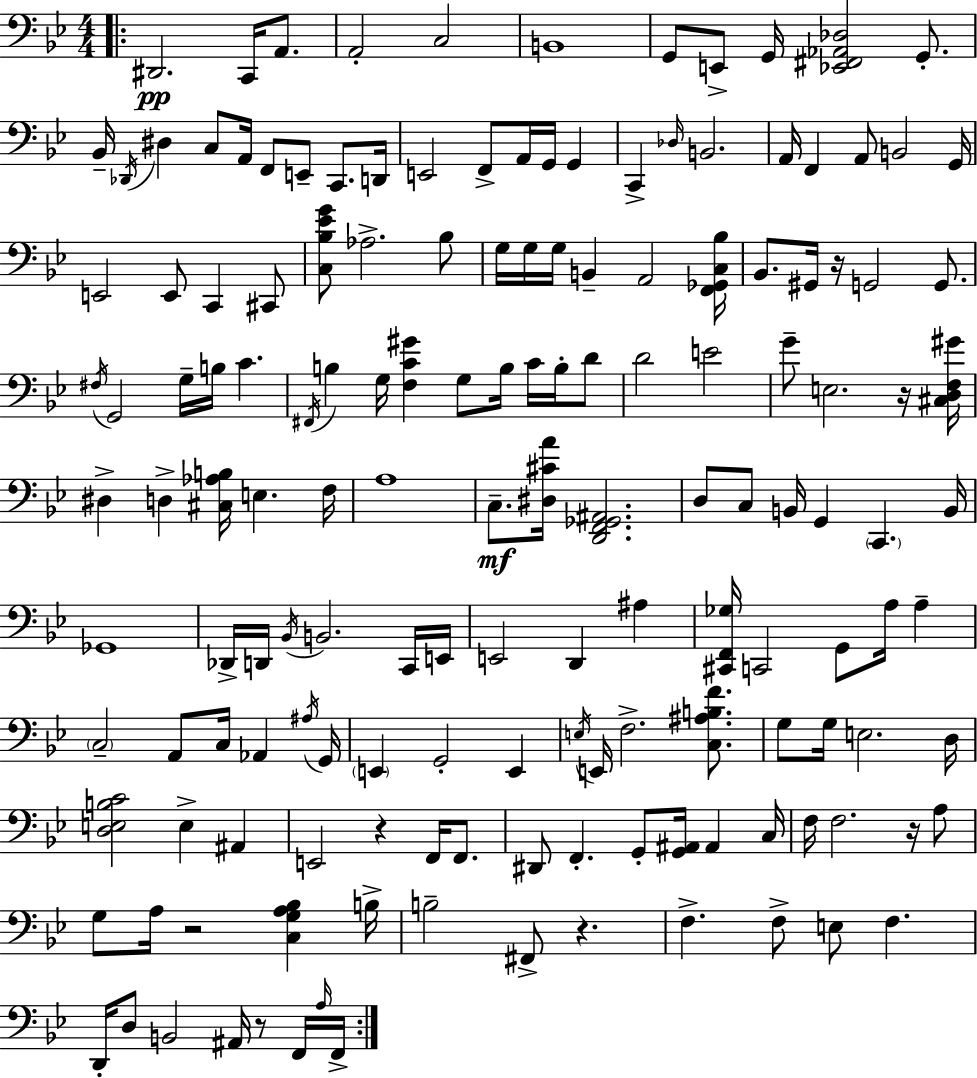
D#2/h. C2/s A2/e. A2/h C3/h B2/w G2/e E2/e G2/s [Eb2,F#2,Ab2,Db3]/h G2/e. Bb2/s {Db2/s} D#3/q C3/e A2/s F2/e E2/e C2/e. D2/s E2/h F2/e A2/s G2/s G2/q C2/q {Db3/s} B2/h. A2/s F2/q A2/e B2/h G2/s E2/h E2/e C2/q C#2/e [C3,Bb3,Eb4,G4]/e Ab3/h. Bb3/e G3/s G3/s G3/s B2/q A2/h [F2,Gb2,C3,Bb3]/s Bb2/e. G#2/s R/s G2/h G2/e. {F#3/s} G2/h G3/s B3/s C4/q. {F#2/s} B3/q G3/s [F3,C4,G#4]/q G3/e B3/s C4/s B3/s D4/e D4/h E4/h G4/e E3/h. R/s [C#3,D3,F3,G#4]/s D#3/q D3/q [C#3,Ab3,B3]/s E3/q. F3/s A3/w C3/e. [D#3,C#4,A4]/s [D2,F2,Gb2,A#2]/h. D3/e C3/e B2/s G2/q C2/q. B2/s Gb2/w Db2/s D2/s {Bb2/s} B2/h. C2/s E2/s E2/h D2/q A#3/q [C#2,F2,Gb3]/s C2/h G2/e A3/s A3/q C3/h A2/e C3/s Ab2/q {A#3/s} G2/s E2/q G2/h E2/q {E3/s} E2/s F3/h. [C3,A#3,B3,F4]/e. G3/e G3/s E3/h. D3/s [D3,E3,B3,C4]/h E3/q A#2/q E2/h R/q F2/s F2/e. D#2/e F2/q. G2/e [G2,A#2]/s A#2/q C3/s F3/s F3/h. R/s A3/e G3/e A3/s R/h [C3,G3,A3,Bb3]/q B3/s B3/h F#2/e R/q. F3/q. F3/e E3/e F3/q. D2/s D3/e B2/h A#2/s R/e F2/s {A3/s} F2/s